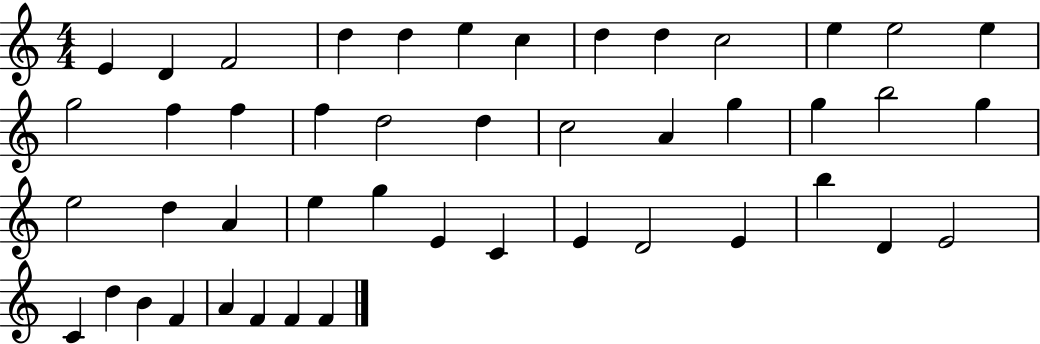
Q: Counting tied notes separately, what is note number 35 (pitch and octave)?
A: E4